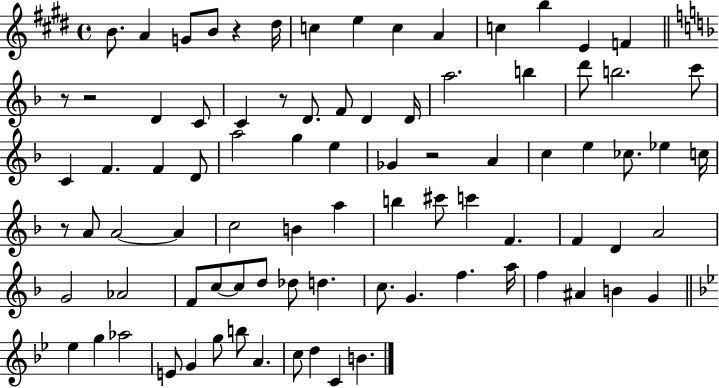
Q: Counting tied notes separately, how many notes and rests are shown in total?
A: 86